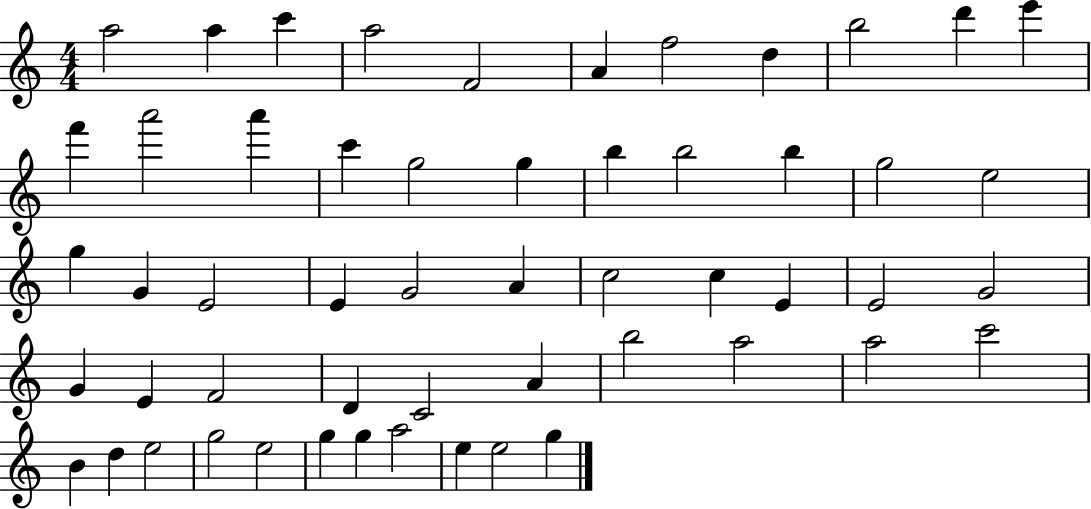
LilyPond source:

{
  \clef treble
  \numericTimeSignature
  \time 4/4
  \key c \major
  a''2 a''4 c'''4 | a''2 f'2 | a'4 f''2 d''4 | b''2 d'''4 e'''4 | \break f'''4 a'''2 a'''4 | c'''4 g''2 g''4 | b''4 b''2 b''4 | g''2 e''2 | \break g''4 g'4 e'2 | e'4 g'2 a'4 | c''2 c''4 e'4 | e'2 g'2 | \break g'4 e'4 f'2 | d'4 c'2 a'4 | b''2 a''2 | a''2 c'''2 | \break b'4 d''4 e''2 | g''2 e''2 | g''4 g''4 a''2 | e''4 e''2 g''4 | \break \bar "|."
}